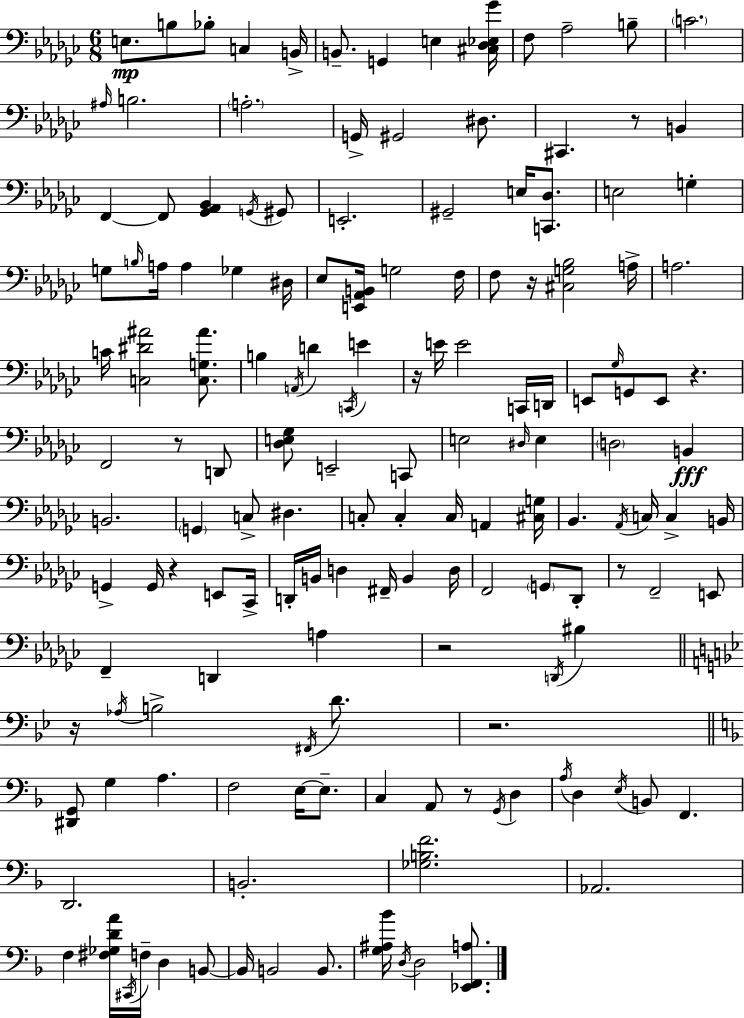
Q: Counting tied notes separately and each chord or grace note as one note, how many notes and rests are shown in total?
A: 153